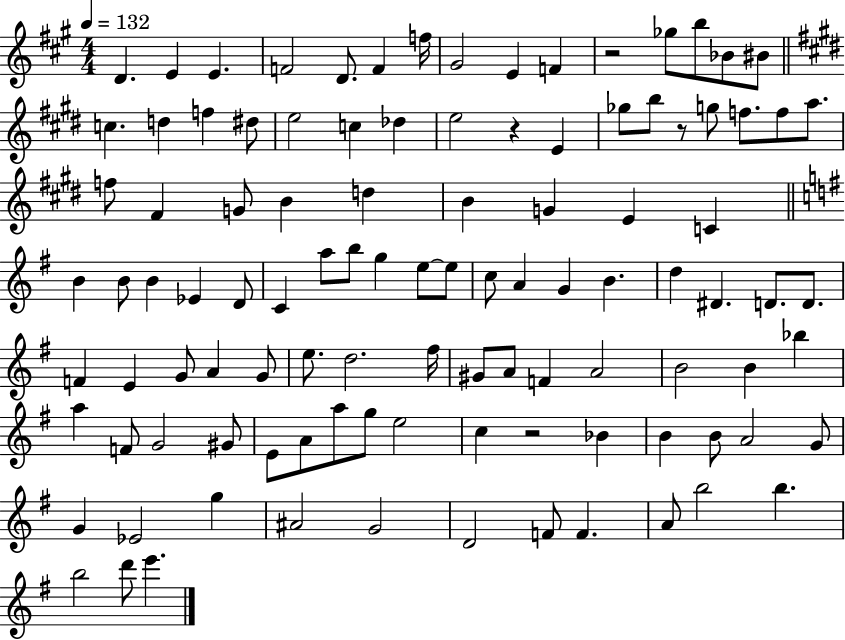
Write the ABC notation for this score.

X:1
T:
M:4/4
L:1/8
Q:1/4=132
K:A
D3 E2 E3 | =F4 D3/2 =F2 =f/2 | G4 E2 =F2 | z4 _g b _B ^B ||
K:E
=c3 =d2 =f2 ^d | e4 =c2 _d2 | e4 z2 E2 | _g b z =g =f3/2 =f a3/2 |
=f ^F2 =G B2 =d2 | B2 =G2 E2 =C2 ||
K:G
B2 B B2 _E2 D | C2 a b g2 e- e | c A2 G2 B3 | d2 ^D3 =D3/2 =D3/2 |
=F2 E2 G A2 G | e3/2 d6 f/2 | ^G A =F2 A4 | B4 B2 _b2 |
a2 =F G4 ^G | E A a g e4 | c2 z4 _B2 | B2 B A4 G |
G2 _E4 g2 | ^A4 G4 | D4 =F =F3 | A b4 b3 |
b4 d' e'3 |]